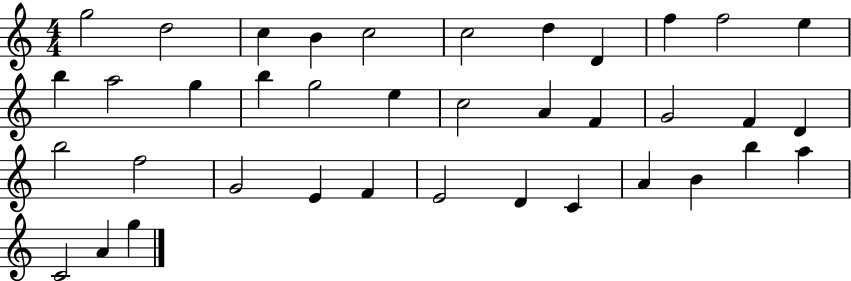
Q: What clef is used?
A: treble